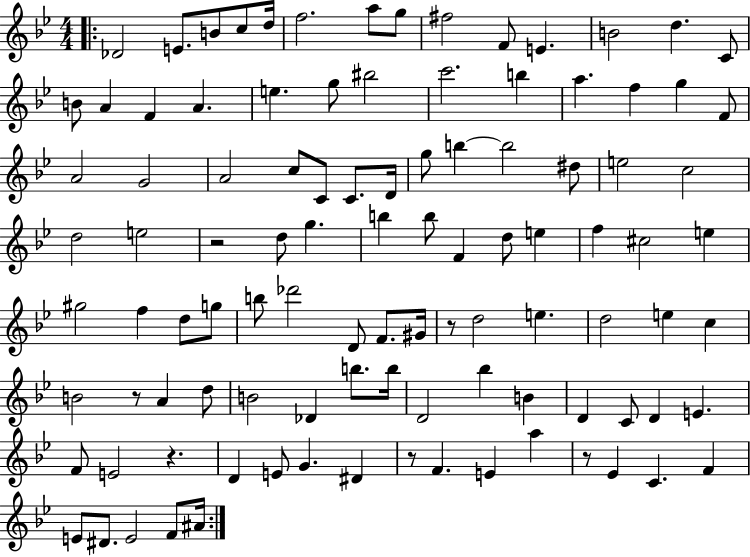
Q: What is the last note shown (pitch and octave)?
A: A#4